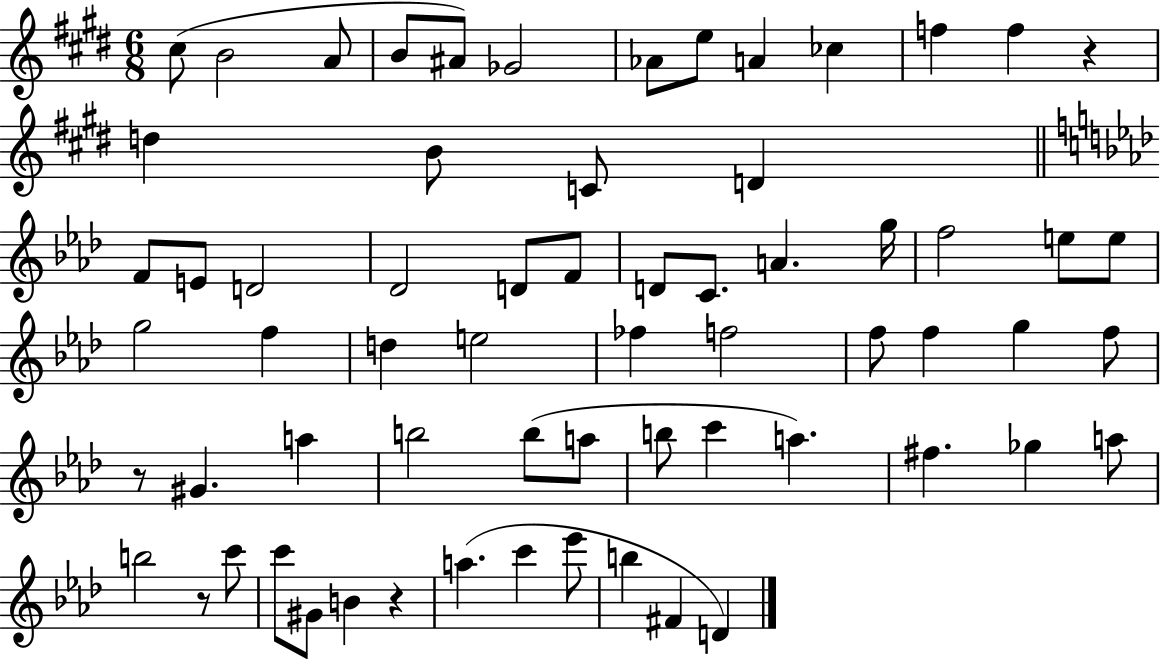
C#5/e B4/h A4/e B4/e A#4/e Gb4/h Ab4/e E5/e A4/q Cb5/q F5/q F5/q R/q D5/q B4/e C4/e D4/q F4/e E4/e D4/h Db4/h D4/e F4/e D4/e C4/e. A4/q. G5/s F5/h E5/e E5/e G5/h F5/q D5/q E5/h Fb5/q F5/h F5/e F5/q G5/q F5/e R/e G#4/q. A5/q B5/h B5/e A5/e B5/e C6/q A5/q. F#5/q. Gb5/q A5/e B5/h R/e C6/e C6/e G#4/e B4/q R/q A5/q. C6/q Eb6/e B5/q F#4/q D4/q